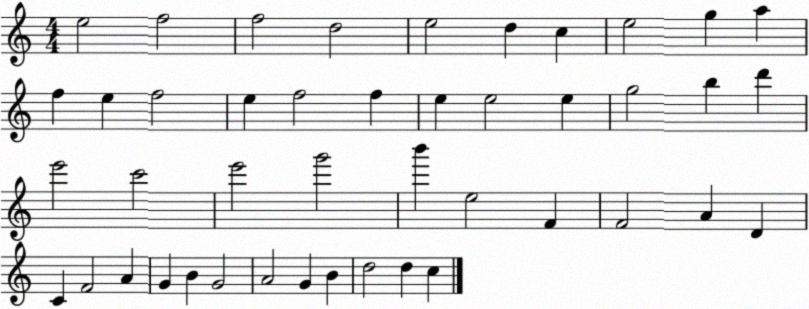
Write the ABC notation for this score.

X:1
T:
M:4/4
L:1/8
K:C
e4 f4 | f4 d4 | e4 d2 c2 | e4 g2 a2 |
f2 e2 f4 | e2 f4 f2 | e2 e4 e2 | g4 b2 d'2 |
e'4 c'4 | e'4 g'4 | b'2 e4 F2 | F4 A2 D2 |
C2 F4 A2 | G2 B2 G4 | A4 G2 B2 | d4 d2 c2 |]